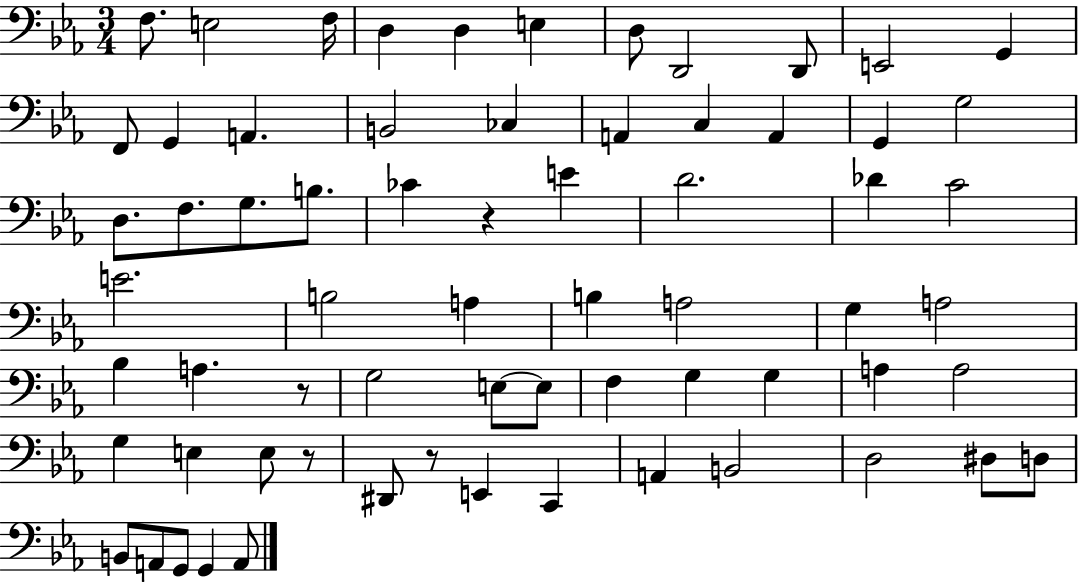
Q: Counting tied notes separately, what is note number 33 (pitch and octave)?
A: A3